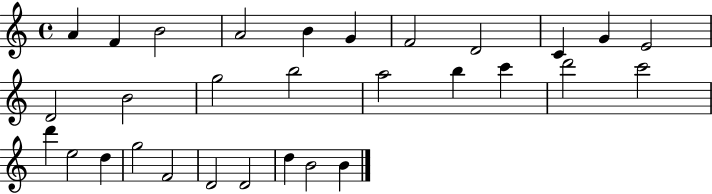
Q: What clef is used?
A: treble